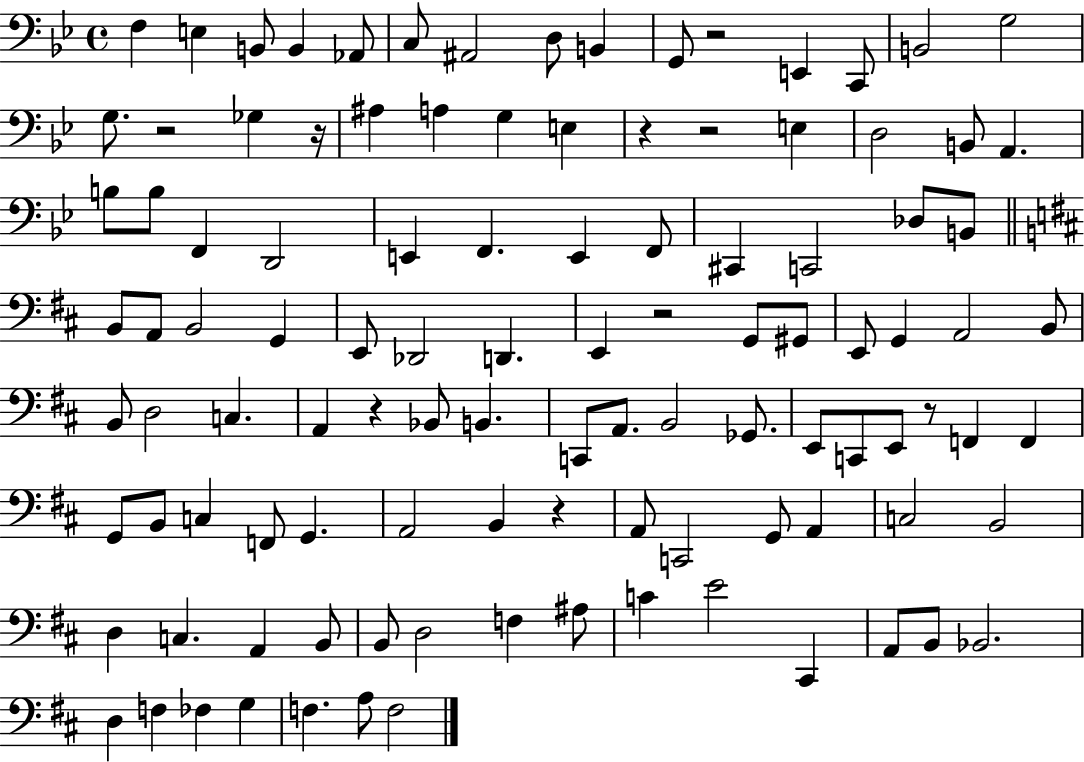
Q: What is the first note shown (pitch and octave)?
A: F3